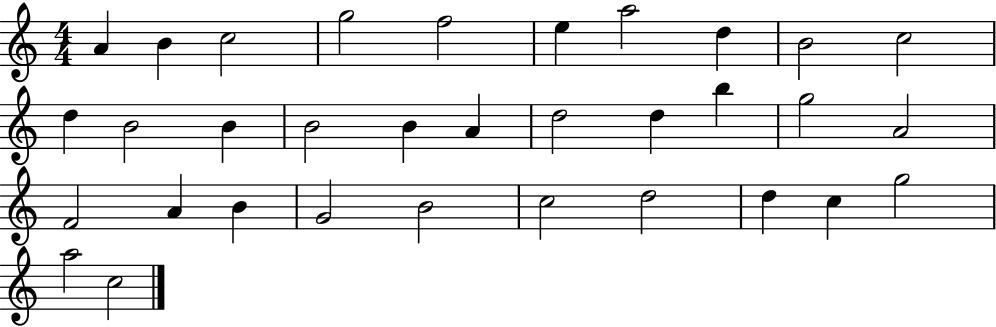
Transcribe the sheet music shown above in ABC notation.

X:1
T:
M:4/4
L:1/8
K:C
A2 B2 c4 | g4 f4 | e2 a4 d2 | B4 c4 |
d2 B4 B2 | B4 B2 A2 | d4 d2 b2 | g4 A4 |
F4 A2 B2 | G4 B4 | c4 d4 | d2 c2 g4 |
a4 c4 |]